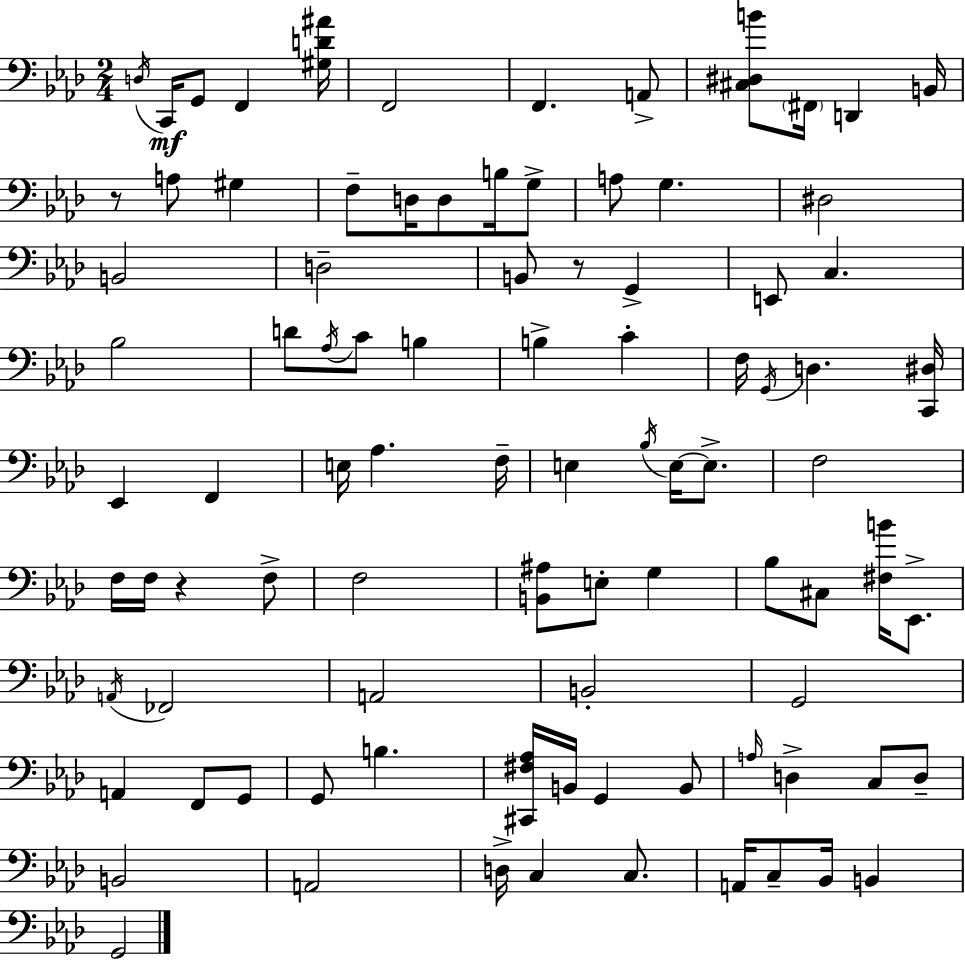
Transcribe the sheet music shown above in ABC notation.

X:1
T:
M:2/4
L:1/8
K:Ab clef=bass
{/=D,/2} !mf!C,,/2 G,, F,,2 [^G,=D^A]/2 | F,,4 | F,,3 !accent!=A,, | [^C,^D,=B] ^F,,/2 =D,,2 =B,,/2 |
z =A, ^G,2 | !tenuto!F, =D,/2 =D, =B,/2 !accent!G, | =A, G,3 | ^D,4 |
=B,,4 | !tenuto!=D,4 | =B,, z !accent!G,,2 | =E,, C,3 |
B,4 | =D {/A,/2} C =B,2 | !accent!=B,2 .C2 | F,/2 {/G,,/2} =D,3 [C,,^D,]/2 |
E,,2 F,,2 | =E,/2 A,3 !tenuto!F,/2 | =E,2 {/B,/2} =E,/2- !accent!=E,3/2 | F,4 |
F,/2 F,/2 z2 !accent!F, | F,4 | [=B,,^A,] .=E, G,2 | B, ^C, [^F,=B]/2 !accent!E,,3/2 |
{/=A,,/2} _F,,4 | =A,,4 | .=B,,4 | G,,4 |
=A,,2 F,, G,, | G,, =B,3 | [^C,,^F,A,]/2 =B,,/2 G,,2 =B,, | {=A,/2} !accent!=D,2 C, !tenuto!=D, |
=B,,4 | =A,,4 | !accent!=D,/2 C,2 C,3/2 | =A,,/2 !tenuto!C, B,,/2 =B,,2 |
G,,4 |]